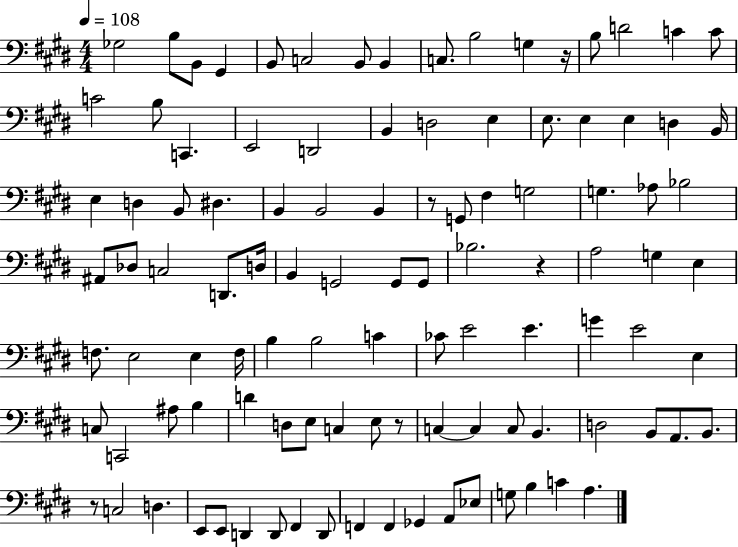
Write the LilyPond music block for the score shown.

{
  \clef bass
  \numericTimeSignature
  \time 4/4
  \key e \major
  \tempo 4 = 108
  ges2 b8 b,8 gis,4 | b,8 c2 b,8 b,4 | c8. b2 g4 r16 | b8 d'2 c'4 c'8 | \break c'2 b8 c,4. | e,2 d,2 | b,4 d2 e4 | e8. e4 e4 d4 b,16 | \break e4 d4 b,8 dis4. | b,4 b,2 b,4 | r8 g,8 fis4 g2 | g4. aes8 bes2 | \break ais,8 des8 c2 d,8. d16 | b,4 g,2 g,8 g,8 | bes2. r4 | a2 g4 e4 | \break f8. e2 e4 f16 | b4 b2 c'4 | ces'8 e'2 e'4. | g'4 e'2 e4 | \break c8 c,2 ais8 b4 | d'4 d8 e8 c4 e8 r8 | c4~ c4 c8 b,4. | d2 b,8 a,8. b,8. | \break r8 c2 d4. | e,8 e,8 d,4 d,8 fis,4 d,8 | f,4 f,4 ges,4 a,8 ees8 | g8 b4 c'4 a4. | \break \bar "|."
}